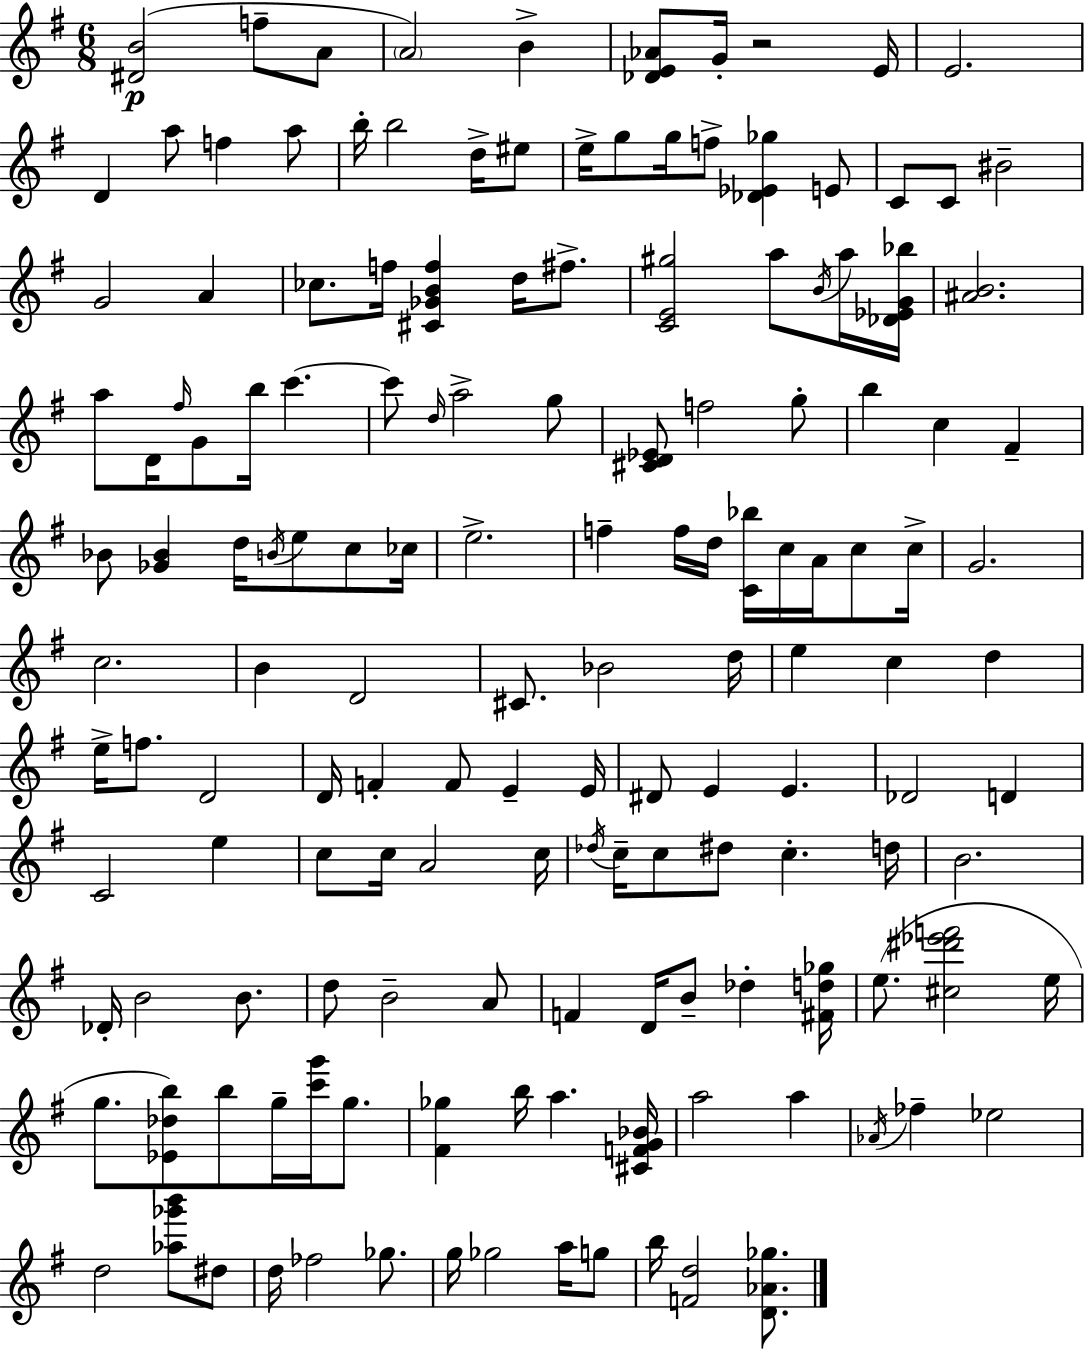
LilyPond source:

{
  \clef treble
  \numericTimeSignature
  \time 6/8
  \key g \major
  <dis' b'>2(\p f''8-- a'8 | \parenthesize a'2) b'4-> | <des' e' aes'>8 g'16-. r2 e'16 | e'2. | \break d'4 a''8 f''4 a''8 | b''16-. b''2 d''16-> eis''8 | e''16-> g''8 g''16 f''8-> <des' ees' ges''>4 e'8 | c'8 c'8 bis'2-- | \break g'2 a'4 | ces''8. f''16 <cis' ges' b' f''>4 d''16 fis''8.-> | <c' e' gis''>2 a''8 \acciaccatura { b'16 } a''16 <des' ees' g' bes''>16 | <ais' b'>2. | \break a''8 d'16 \grace { fis''16 } g'8 b''16 c'''4.~ | c'''8 \grace { d''16 } a''2-> g''8 | <cis' d' ees'>8 f''2 g''8-. | b''4 c''4 fis'4-- | \break bes'8 <ges' bes'>4 d''16 \acciaccatura { b'16 } e''8 c''8 ces''16 | e''2.-> | f''4-- f''16 d''16 <c' bes''>16 c''16 a'16 c''8 c''16-> | g'2. | \break c''2. | b'4 d'2 | cis'8. bes'2 d''16 | e''4 c''4 d''4 | \break e''16-> f''8. d'2 | d'16 f'4-. f'8 e'4-- e'16 | dis'8 e'4 e'4. | des'2 d'4 | \break c'2 e''4 | c''8 c''16 a'2 c''16 | \acciaccatura { des''16 } c''16-- c''8 dis''8 c''4.-. d''16 | b'2. | \break des'16-. b'2 b'8. | d''8 b'2-- a'8 | f'4 d'16 b'8-- des''4-. <fis' d'' ges''>16 | e''8.( <cis'' dis''' ees''' f'''>2 e''16 | \break g''8. <ees' des'' b''>8) b''8 g''16-- <c''' g'''>16 g''8. | <fis' ges''>4 b''16 a''4. <cis' f' g' bes'>16 | a''2 a''4 | \acciaccatura { aes'16 } fes''4-- ees''2 | \break d''2 <aes'' ges''' b'''>8 dis''8 | d''16 fes''2 ges''8. | g''16 ges''2 a''16 g''8 | b''16 <f' d''>2 <d' aes' ges''>8. | \break \bar "|."
}